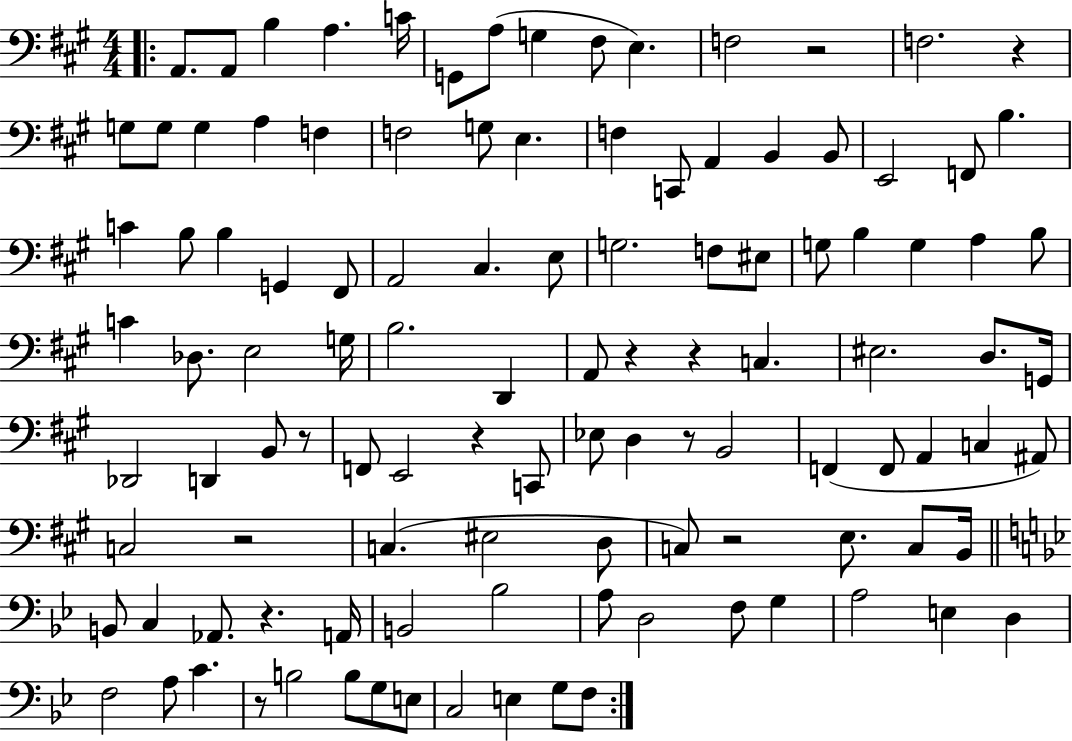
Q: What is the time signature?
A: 4/4